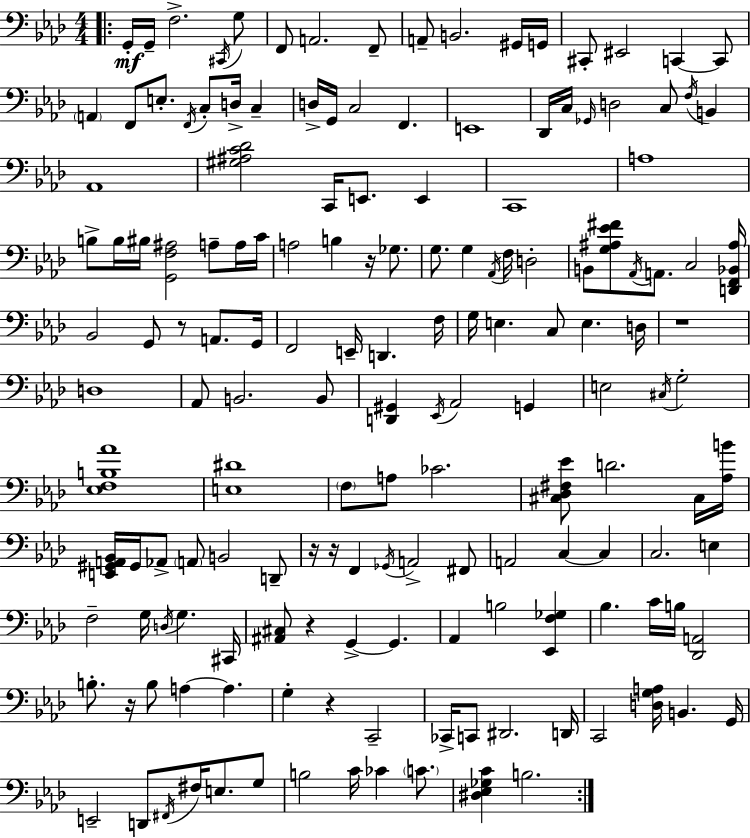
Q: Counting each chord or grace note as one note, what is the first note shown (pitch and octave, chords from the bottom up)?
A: G2